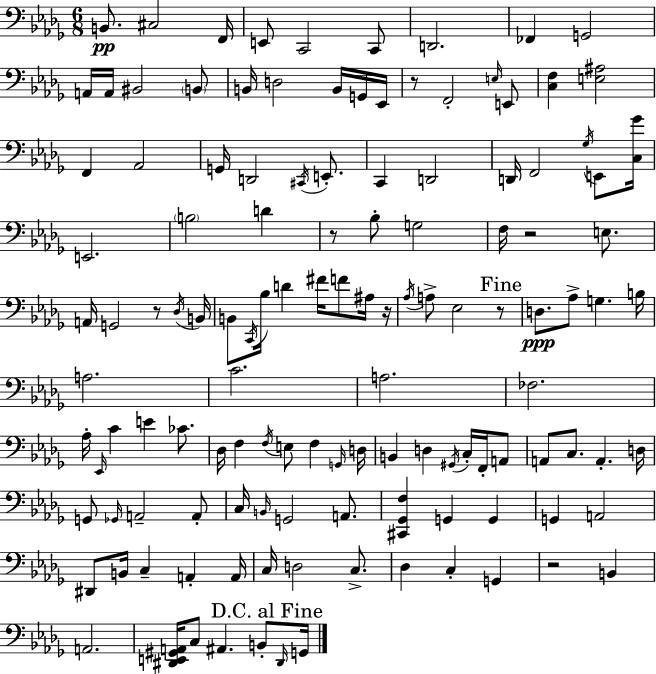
B2/e. C#3/h F2/s E2/e C2/h C2/e D2/h. Fb2/q G2/h A2/s A2/s B#2/h B2/e B2/s D3/h B2/s G2/s Eb2/s R/e F2/h {E3/s} E2/e [C3,F3]/q [E3,A#3]/h F2/q Ab2/h G2/s D2/h {C#2/s} E2/e. C2/q D2/h D2/s F2/h {Gb3/s} E2/e [C3,Gb4]/s E2/h. B3/h D4/q R/e Bb3/e G3/h F3/s R/h E3/e. A2/s G2/h R/e {Db3/s} B2/s B2/e {C2/s} Bb3/s D4/q F#4/s F4/e A#3/s R/s {Ab3/s} A3/e Eb3/h R/e D3/e. Ab3/e G3/q. B3/s A3/h. C4/h. A3/h. Fb3/h. Ab3/s {Eb2/s} C4/q E4/q Cb4/e. Db3/s F3/q {F3/s} E3/e F3/q {G2/s} D3/s B2/q D3/q {G#2/s} C3/s F2/s A2/e A2/e C3/e. A2/q. D3/s G2/e {Gb2/s} A2/h A2/e C3/s {B2/s} G2/h A2/e. [C#2,Gb2,F3]/q G2/q G2/q G2/q A2/h D#2/e B2/s C3/q A2/q A2/s C3/s D3/h C3/e. Db3/q C3/q G2/q R/h B2/q A2/h. [D#2,E2,G#2,A2]/s C3/e A#2/q. B2/e {D#2/s} G2/s